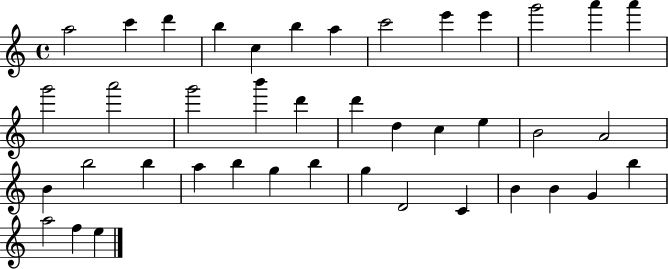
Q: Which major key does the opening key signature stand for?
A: C major